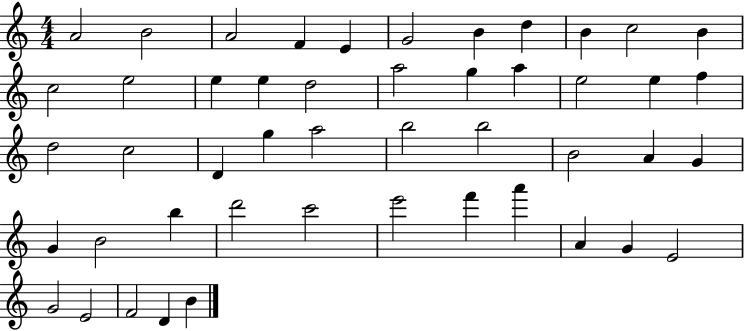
A4/h B4/h A4/h F4/q E4/q G4/h B4/q D5/q B4/q C5/h B4/q C5/h E5/h E5/q E5/q D5/h A5/h G5/q A5/q E5/h E5/q F5/q D5/h C5/h D4/q G5/q A5/h B5/h B5/h B4/h A4/q G4/q G4/q B4/h B5/q D6/h C6/h E6/h F6/q A6/q A4/q G4/q E4/h G4/h E4/h F4/h D4/q B4/q